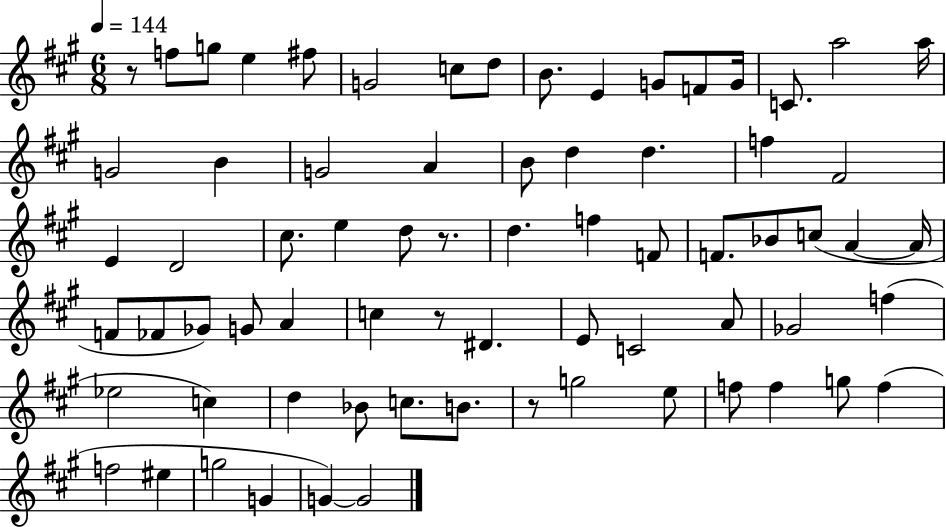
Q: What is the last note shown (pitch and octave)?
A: G4